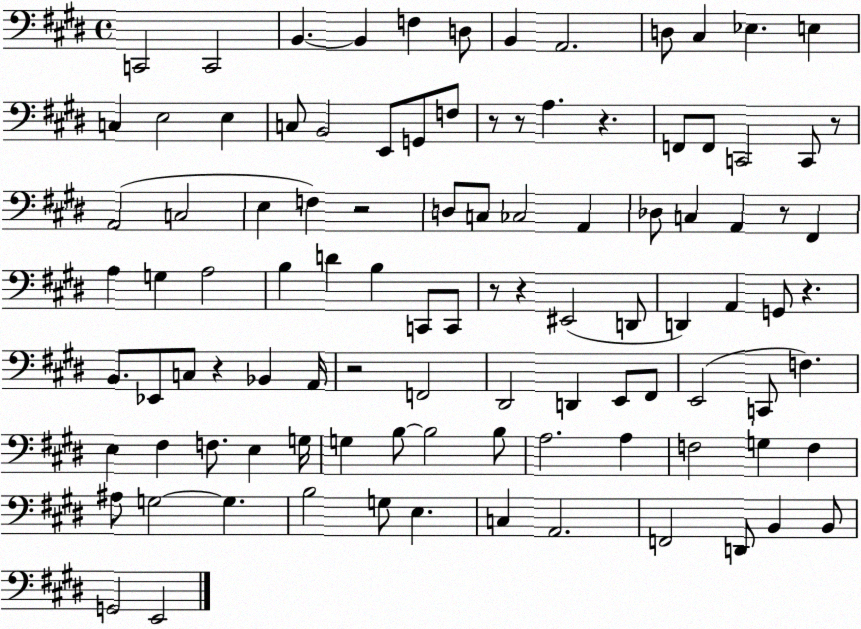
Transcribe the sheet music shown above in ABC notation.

X:1
T:
M:C
L:1/8
K:E clef=bass
=C,,4 =C,,4 | B,,3- B,,2 =F,2 =D, | B,,2 A,,6 | =D, C,2 _E,3 =E,2 |
=C,2 E,4 E,2 | =C, B,,4 E,, =G,, =F, | z z A,3 z3 | =F,, =F,, =C,,4 =C,, z |
(A,,4 =C,4 | E,2 =F,2) z4 | =D, =C, _C,4 A,,2 | _D, =C,2 A,,2 z F,,2 |
A,2 =G,2 A,4 | B,2 =D2 B,2 =C,, =C,, | z z2 (^E,,4 =D,, | =D,,2) A,,2 =G,, z3 |
B,,3/2 _E,, =C, z2 _B,,2 A,,/2 | z4 =F,,4 | D,,4 =D,,2 E,, F,, | (E,,4 =C,, =F,3) |
E,2 F,2 =F,3/2 E,2 =G,/2 | =G,2 B,- B,4 B, | A,6 A,2 | =F,4 =G,2 =F,2 |
^A, =G,4- =G,3 | B,4 =G, E,3 | =C,2 A,,6 | =F,,4 =D,, B,,2 B,, |
=G,,4 E,,4 |]